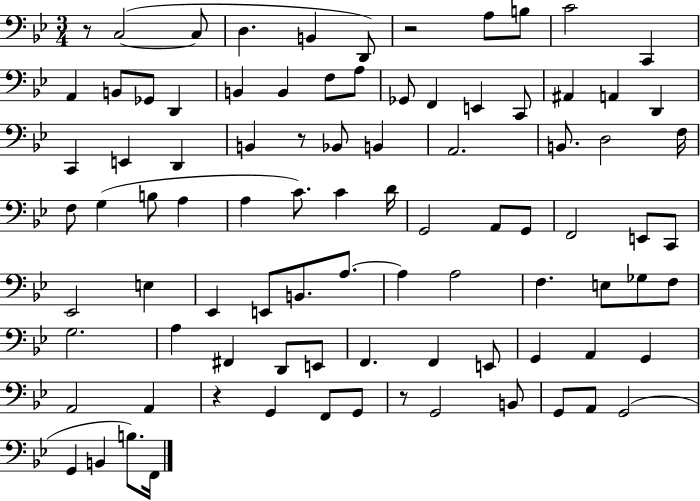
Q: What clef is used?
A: bass